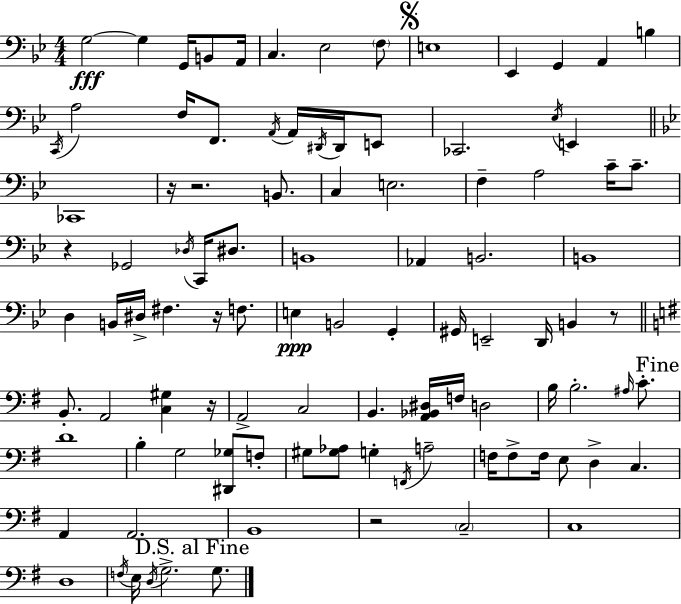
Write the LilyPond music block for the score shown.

{
  \clef bass
  \numericTimeSignature
  \time 4/4
  \key g \minor
  g2~\fff g4 g,16 b,8 a,16 | c4. ees2 \parenthesize f8 | \mark \markup { \musicglyph "scripts.segno" } e1 | ees,4 g,4 a,4 b4 | \break \acciaccatura { c,16 } a2 f16 f,8. \acciaccatura { a,16 } a,16 \acciaccatura { dis,16 } dis,16 e,8 | ces,2. \acciaccatura { ees16 } e,4 | \bar "||" \break \key g \minor ces,1 | r16 r2. b,8. | c4 e2. | f4-- a2 c'16-- c'8.-- | \break r4 ges,2 \acciaccatura { des16 } c,16 dis8. | b,1 | aes,4 b,2. | b,1 | \break d4 b,16 dis16-> fis4. r16 f8. | e4\ppp b,2 g,4-. | gis,16 e,2-- d,16 b,4 r8 | \bar "||" \break \key e \minor b,8.-. a,2 <c gis>4 r16 | a,2-> c2 | b,4. <a, bes, dis>16 f16 d2 | b16 b2.-. \grace { ais16 } c'8.-. | \break \once \override Score.RehearsalMark.break-visibility = #begin-of-line-invisible \once \override Score.RehearsalMark.self-alignment-X = #RIGHT \mark "Fine" d'1 | b4-. g2 <dis, ges>8 f8-. | gis8 <gis aes>8 g4-. \acciaccatura { f,16 } a2-- | f16 f8-> f16 e8 d4-> c4. | \break a,4 a,2. | b,1 | r2 \parenthesize c2-- | c1 | \break d1 | \acciaccatura { f16 } e16 \acciaccatura { d16 } g2.-> g8. | \once \override Score.RehearsalMark.break-visibility = #begin-of-line-invisible \once \override Score.RehearsalMark.self-alignment-X = #RIGHT \mark "D.S. al Fine" \bar "|."
}